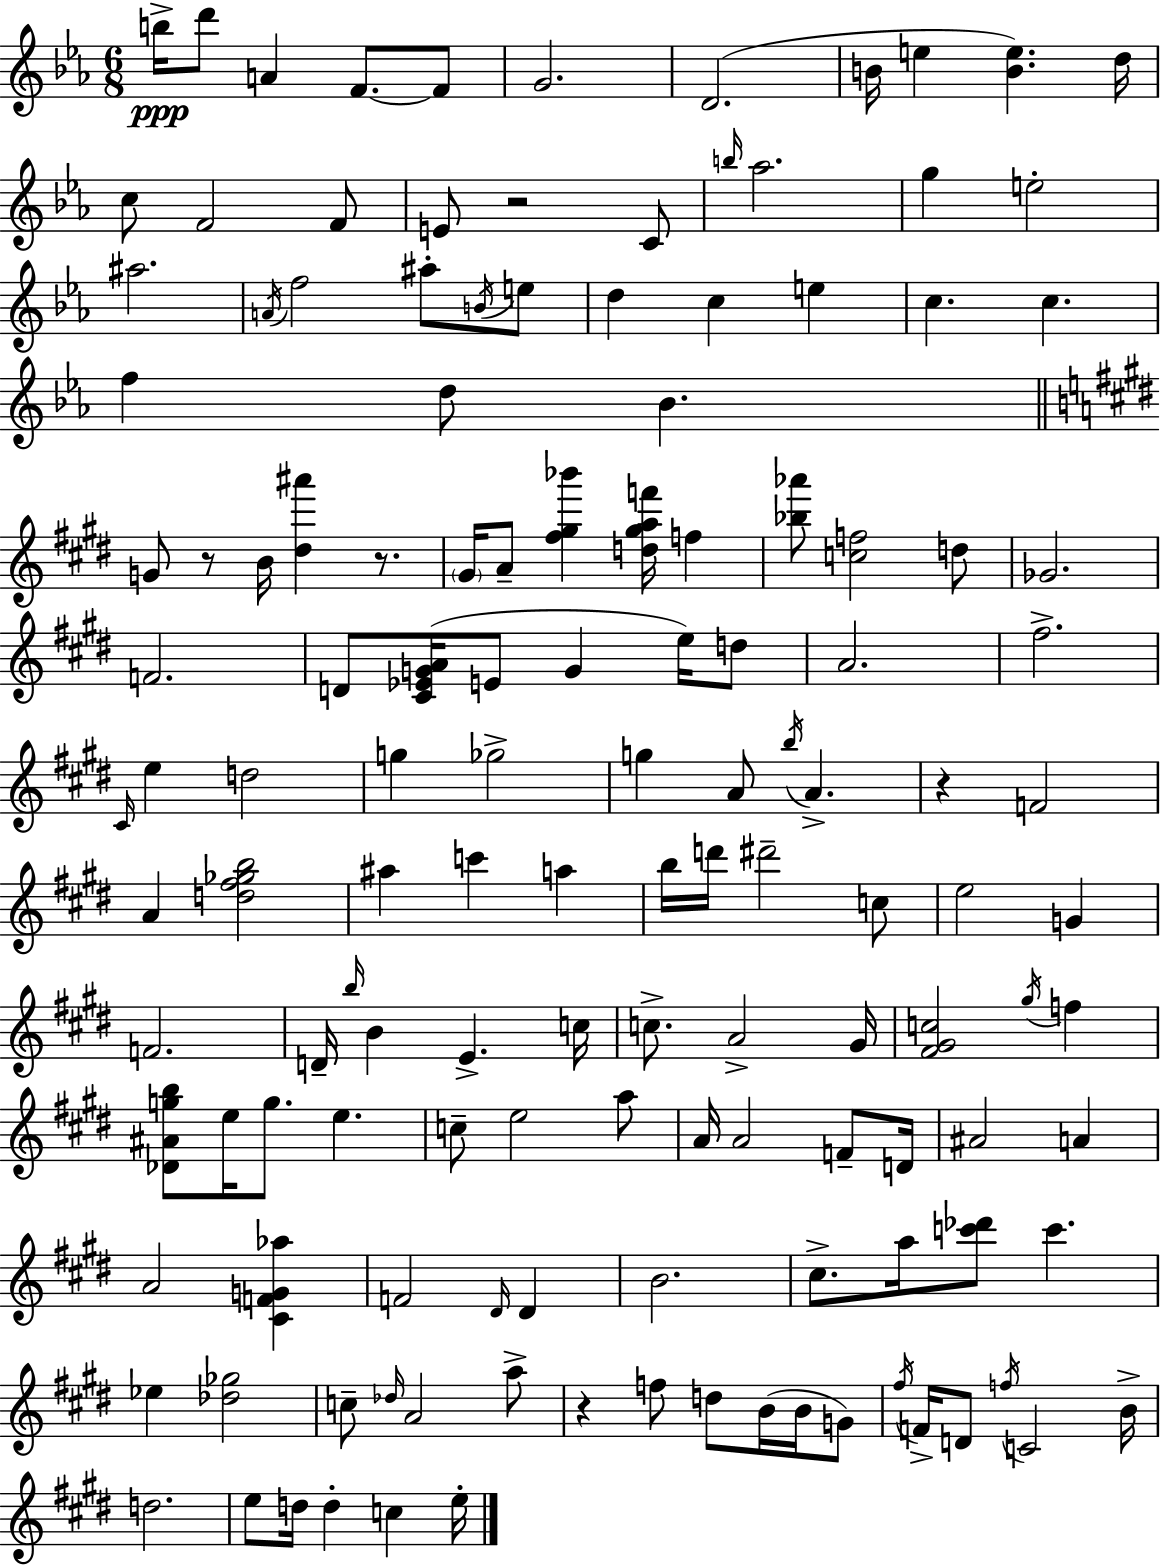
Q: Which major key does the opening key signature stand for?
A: Eb major